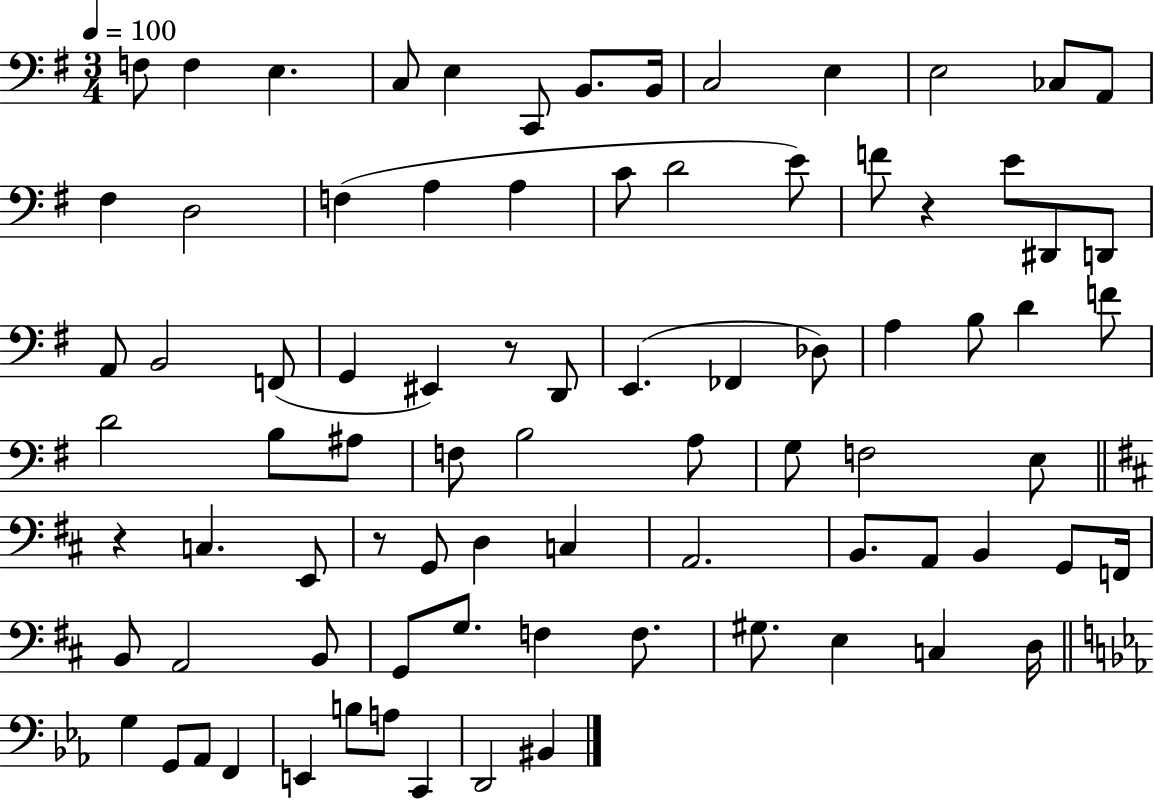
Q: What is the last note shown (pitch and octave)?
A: B#2